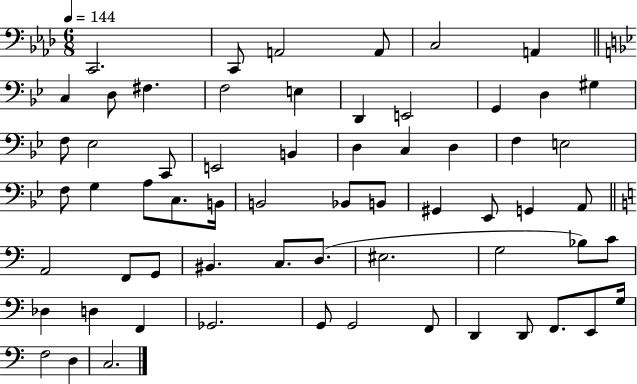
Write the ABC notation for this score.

X:1
T:
M:6/8
L:1/8
Q:1/4=144
K:Ab clef=bass
C,,6 | C,, =A,,4 =A,, | C,4 =A,,2 ||
K:Gm clef=bass
C,2 D, ^F,3 | F,4 =E,2 | D,,2 =E,,4 | G,,2 D,2 ^G,2 |
F, E,4 C,, | =E,,4 =B,,2 | D,2 C,2 D,2 | F,2 =E,4 |
F, G,2 A, C,3/2 =B,,/2 | =B,,4 _B,, =B,, | ^G,,2 E,, =G,,2 A,, ||
K:C clef=bass
A,,4 F,, G,, | ^B,,3 C,3/2 (D,3/2 | ^E,6 | G,4 _B,) C |
_D,2 =D,2 F,,2 | _G,,6 | G,, G,,4 F,, | D,,2 D,, F,,3/2 E,, G,/2 |
F,4 D,2 | C,6 |]